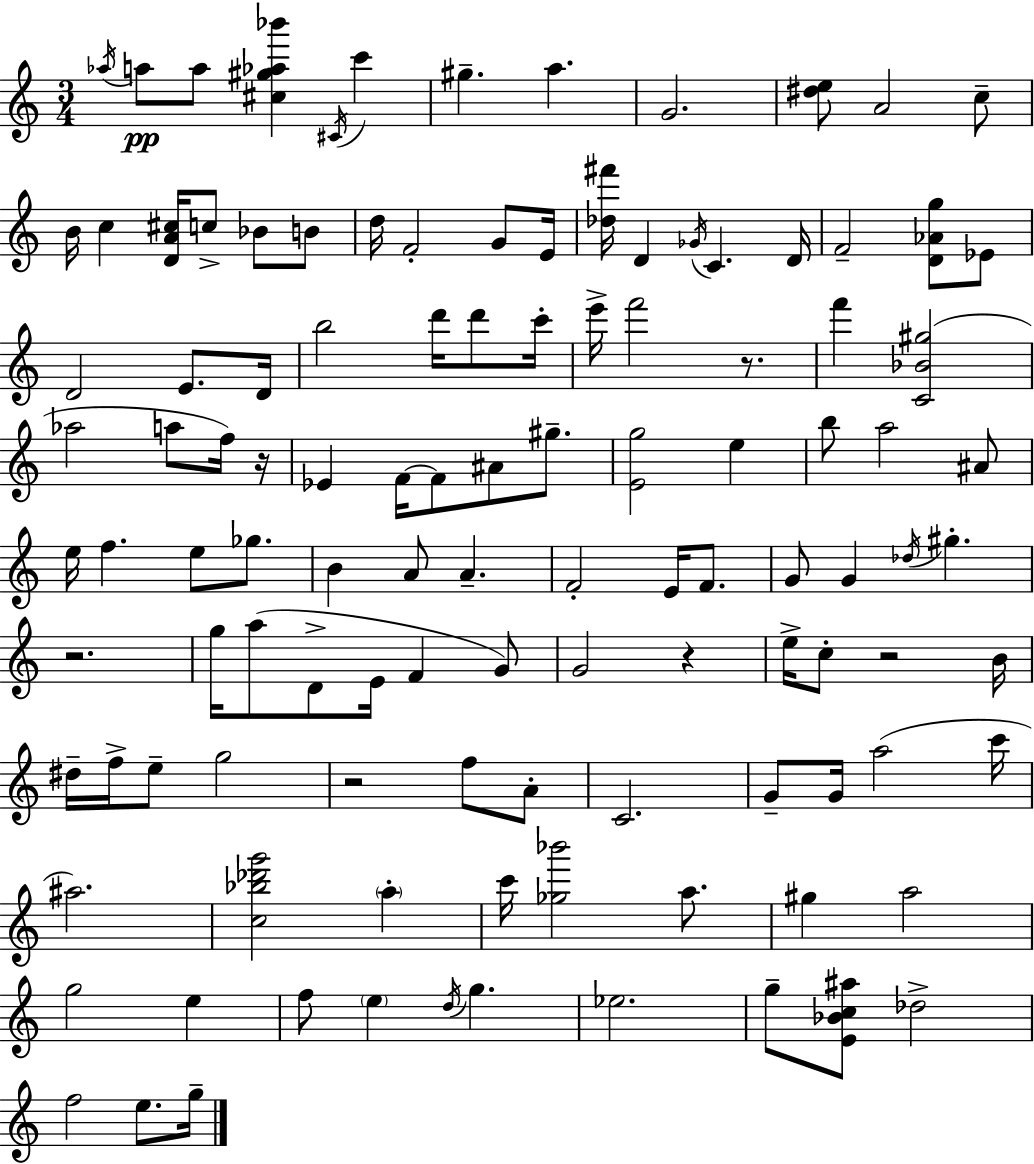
{Ab5/s} A5/e A5/e [C#5,G#5,Ab5,Bb6]/q {C#4/s} C6/q G#5/q. A5/q. G4/h. [D#5,E5]/e A4/h C5/e B4/s C5/q [D4,A4,C#5]/s C5/e Bb4/e B4/e D5/s F4/h G4/e E4/s [Db5,F#6]/s D4/q {Gb4/s} C4/q. D4/s F4/h [D4,Ab4,G5]/e Eb4/e D4/h E4/e. D4/s B5/h D6/s D6/e C6/s E6/s F6/h R/e. F6/q [C4,Bb4,G#5]/h Ab5/h A5/e F5/s R/s Eb4/q F4/s F4/e A#4/e G#5/e. [E4,G5]/h E5/q B5/e A5/h A#4/e E5/s F5/q. E5/e Gb5/e. B4/q A4/e A4/q. F4/h E4/s F4/e. G4/e G4/q {Db5/s} G#5/q. R/h. G5/s A5/e D4/e E4/s F4/q G4/e G4/h R/q E5/s C5/e R/h B4/s D#5/s F5/s E5/e G5/h R/h F5/e A4/e C4/h. G4/e G4/s A5/h C6/s A#5/h. [C5,Bb5,Db6,G6]/h A5/q C6/s [Gb5,Bb6]/h A5/e. G#5/q A5/h G5/h E5/q F5/e E5/q {D5/s} G5/q. Eb5/h. G5/e [E4,Bb4,C5,A#5]/e Db5/h F5/h E5/e. G5/s